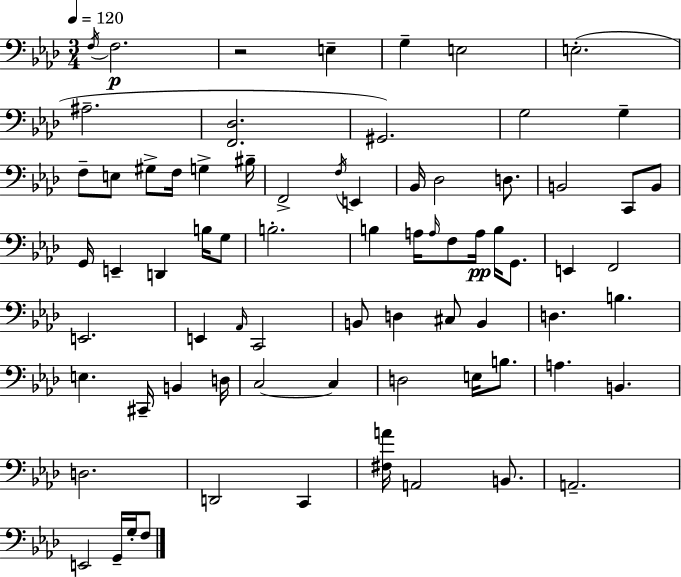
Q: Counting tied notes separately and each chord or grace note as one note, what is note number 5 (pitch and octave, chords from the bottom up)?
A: E3